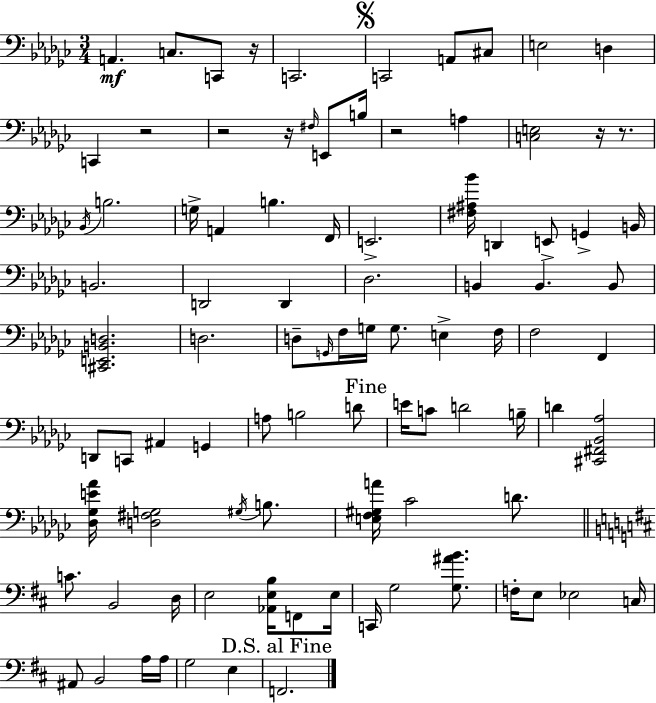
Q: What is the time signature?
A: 3/4